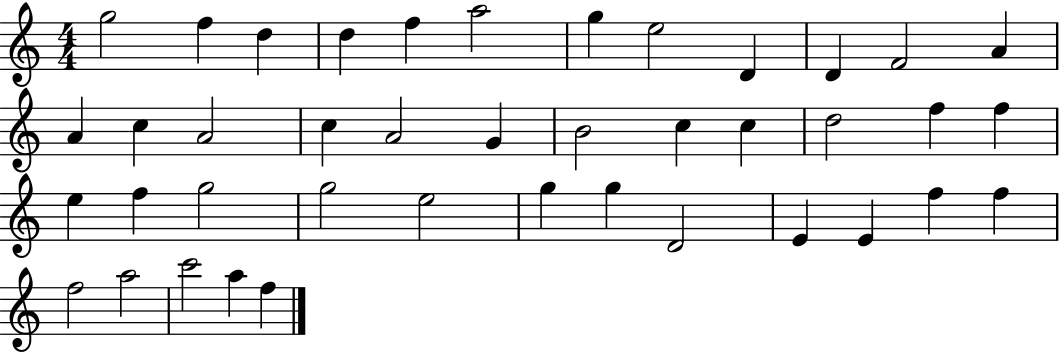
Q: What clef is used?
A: treble